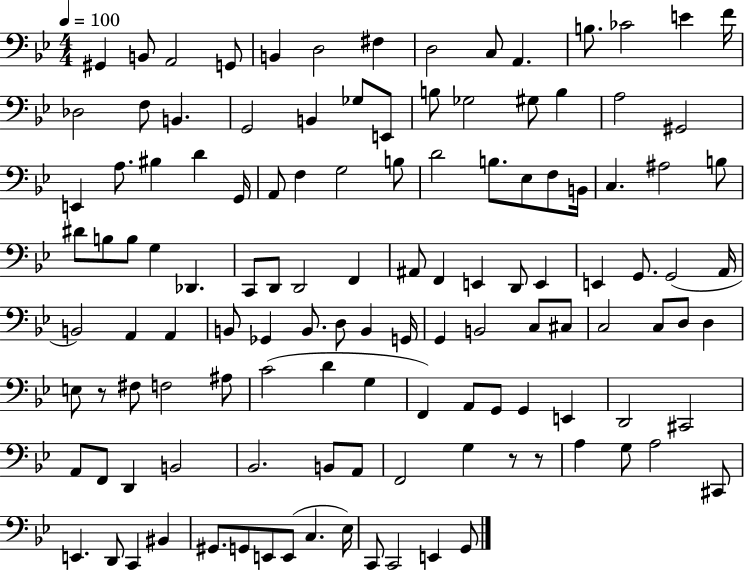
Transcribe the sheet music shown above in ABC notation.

X:1
T:
M:4/4
L:1/8
Q:1/4=100
K:Bb clef=bass
^G,,2 =B,, A,,4 =G,, | =B,,2 D,4 ^F,2 | D,4 C, A,,3 | =B,3/2 _C4 =E2 F/2 |
_D,4 F, =B,,3 | G,,4 =B,,2 _G, =E,, | =B, _G,4 ^G, =B,2 | A,4 ^G,,4 |
=E,,2 A,3/2 ^B,2 D2 G,,/2 | A,, F,2 G,4 =B, | D4 =B,3/2 E, F, =B,,/2 | C,3 ^A,4 =B, |
^D =B, =B, G,2 _D,,3 | C,, D,, D,,4 F,,2 | ^A,, F,,2 =E,,2 D,, =E,,2 | =E,,2 G,,3/2 (G,,4 A,,/2 |
=B,,4) A,,2 A,,2 | =B,, _G,,2 =B,,3/2 D, =B,,2 =G,,/2 | G,,2 =B,,4 C, ^C, | C,4 C, D, D,2 |
=E, z ^F, =F,4 ^A, | (C4 D2 G,2 | F,,2) A,, G,, G,,2 =E,,2 | D,,4 ^C,,4 |
A,, F,, D,,2 =B,,4 | B,,6 =B,, A,, | F,,4 G,2 z z | A,2 G, A,4 ^C,, |
=E,,3 D,, C,,2 ^B,,2 | ^G,,3/2 =G,, =E,, (=E,, C,3 _E,/2) | C,, C,,4 =E,,2 G,, |]